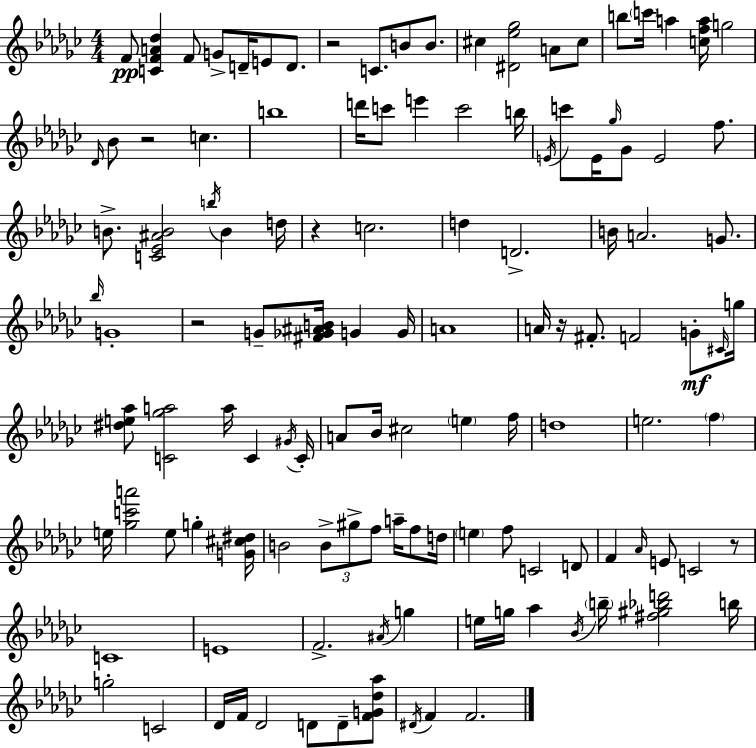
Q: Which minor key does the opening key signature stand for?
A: Eb minor